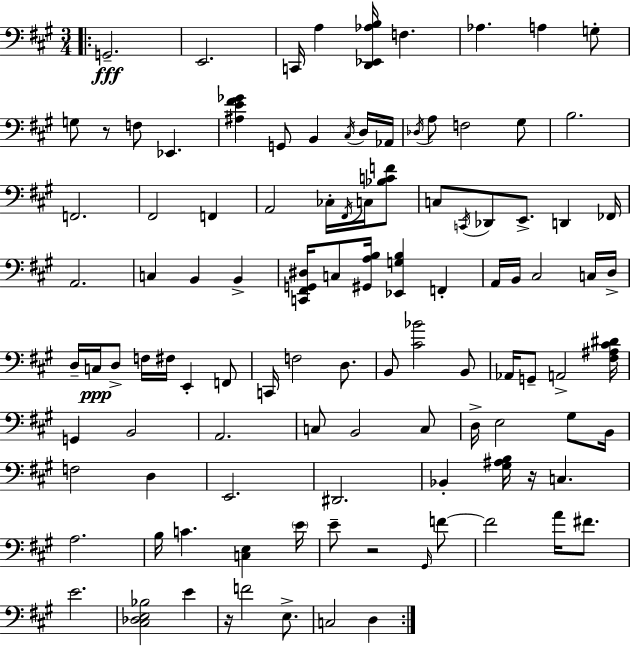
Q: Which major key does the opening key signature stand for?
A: A major